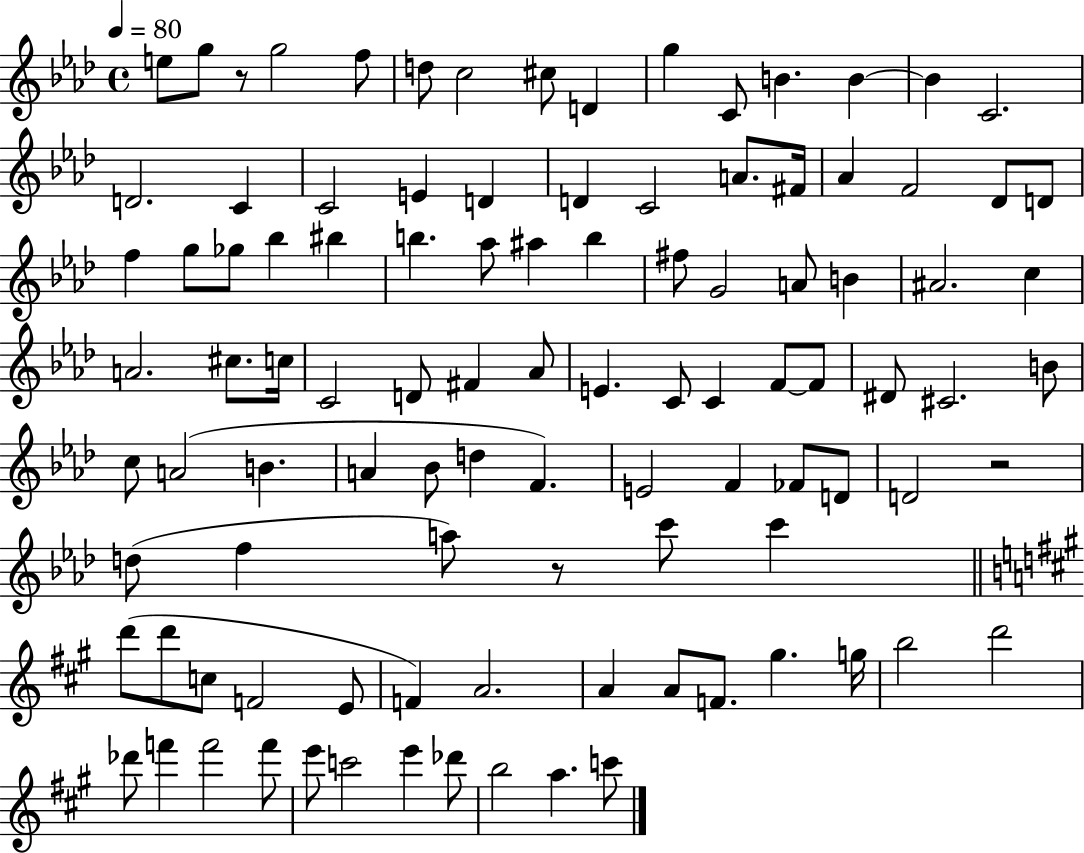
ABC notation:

X:1
T:
M:C
L:1/8
Q:1/4=80
K:Ab
=e g z g4 f | =d c4 ^c =D2 | g2 C =B3 =B2- | =B2 C6 |
=D6 C2 | C4 =E2 =D2 | =D2 C4 =A3/2 ^F/2 | A2 F4 D =D |
f2 g _g b2 ^b2 | =b3 a ^a2 =b2 | ^f G4 =A =B2 | ^A6 c2 |
=A6 ^c3/2 =c/2 | C4 =D ^F2 A | =E3 C C2 F- F | ^D ^C6 =B |
c (=A4 =B3 | =A2 B =d2 F3) | =E4 F2 _F =D | =D4 z4 |
(=d f2 =a) z c' c'2 ||
K:A
(d' d' =c =F4 E | =F2) A6 | A2 A =F3/2 g3 =g/2 | b4 d'4 |
_d' =f'2 =f'4 =f' | e' =c'4 e'2 _d' | b4 a3 =c' |]